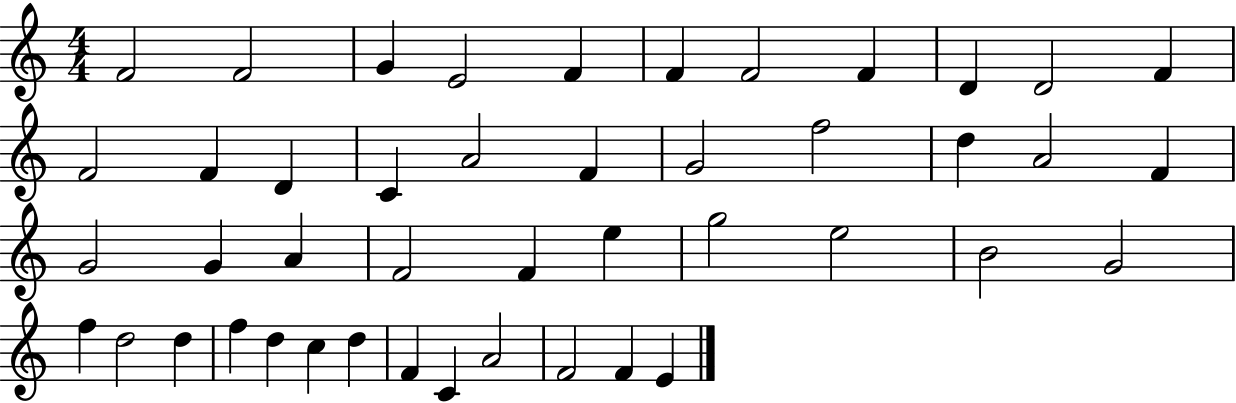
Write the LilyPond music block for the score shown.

{
  \clef treble
  \numericTimeSignature
  \time 4/4
  \key c \major
  f'2 f'2 | g'4 e'2 f'4 | f'4 f'2 f'4 | d'4 d'2 f'4 | \break f'2 f'4 d'4 | c'4 a'2 f'4 | g'2 f''2 | d''4 a'2 f'4 | \break g'2 g'4 a'4 | f'2 f'4 e''4 | g''2 e''2 | b'2 g'2 | \break f''4 d''2 d''4 | f''4 d''4 c''4 d''4 | f'4 c'4 a'2 | f'2 f'4 e'4 | \break \bar "|."
}